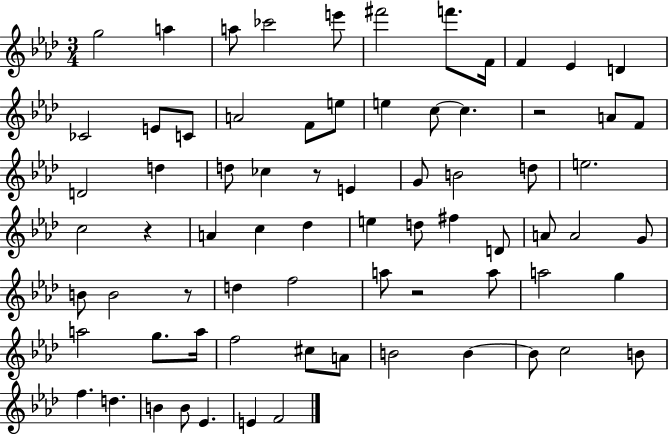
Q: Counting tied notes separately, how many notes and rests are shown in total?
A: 73